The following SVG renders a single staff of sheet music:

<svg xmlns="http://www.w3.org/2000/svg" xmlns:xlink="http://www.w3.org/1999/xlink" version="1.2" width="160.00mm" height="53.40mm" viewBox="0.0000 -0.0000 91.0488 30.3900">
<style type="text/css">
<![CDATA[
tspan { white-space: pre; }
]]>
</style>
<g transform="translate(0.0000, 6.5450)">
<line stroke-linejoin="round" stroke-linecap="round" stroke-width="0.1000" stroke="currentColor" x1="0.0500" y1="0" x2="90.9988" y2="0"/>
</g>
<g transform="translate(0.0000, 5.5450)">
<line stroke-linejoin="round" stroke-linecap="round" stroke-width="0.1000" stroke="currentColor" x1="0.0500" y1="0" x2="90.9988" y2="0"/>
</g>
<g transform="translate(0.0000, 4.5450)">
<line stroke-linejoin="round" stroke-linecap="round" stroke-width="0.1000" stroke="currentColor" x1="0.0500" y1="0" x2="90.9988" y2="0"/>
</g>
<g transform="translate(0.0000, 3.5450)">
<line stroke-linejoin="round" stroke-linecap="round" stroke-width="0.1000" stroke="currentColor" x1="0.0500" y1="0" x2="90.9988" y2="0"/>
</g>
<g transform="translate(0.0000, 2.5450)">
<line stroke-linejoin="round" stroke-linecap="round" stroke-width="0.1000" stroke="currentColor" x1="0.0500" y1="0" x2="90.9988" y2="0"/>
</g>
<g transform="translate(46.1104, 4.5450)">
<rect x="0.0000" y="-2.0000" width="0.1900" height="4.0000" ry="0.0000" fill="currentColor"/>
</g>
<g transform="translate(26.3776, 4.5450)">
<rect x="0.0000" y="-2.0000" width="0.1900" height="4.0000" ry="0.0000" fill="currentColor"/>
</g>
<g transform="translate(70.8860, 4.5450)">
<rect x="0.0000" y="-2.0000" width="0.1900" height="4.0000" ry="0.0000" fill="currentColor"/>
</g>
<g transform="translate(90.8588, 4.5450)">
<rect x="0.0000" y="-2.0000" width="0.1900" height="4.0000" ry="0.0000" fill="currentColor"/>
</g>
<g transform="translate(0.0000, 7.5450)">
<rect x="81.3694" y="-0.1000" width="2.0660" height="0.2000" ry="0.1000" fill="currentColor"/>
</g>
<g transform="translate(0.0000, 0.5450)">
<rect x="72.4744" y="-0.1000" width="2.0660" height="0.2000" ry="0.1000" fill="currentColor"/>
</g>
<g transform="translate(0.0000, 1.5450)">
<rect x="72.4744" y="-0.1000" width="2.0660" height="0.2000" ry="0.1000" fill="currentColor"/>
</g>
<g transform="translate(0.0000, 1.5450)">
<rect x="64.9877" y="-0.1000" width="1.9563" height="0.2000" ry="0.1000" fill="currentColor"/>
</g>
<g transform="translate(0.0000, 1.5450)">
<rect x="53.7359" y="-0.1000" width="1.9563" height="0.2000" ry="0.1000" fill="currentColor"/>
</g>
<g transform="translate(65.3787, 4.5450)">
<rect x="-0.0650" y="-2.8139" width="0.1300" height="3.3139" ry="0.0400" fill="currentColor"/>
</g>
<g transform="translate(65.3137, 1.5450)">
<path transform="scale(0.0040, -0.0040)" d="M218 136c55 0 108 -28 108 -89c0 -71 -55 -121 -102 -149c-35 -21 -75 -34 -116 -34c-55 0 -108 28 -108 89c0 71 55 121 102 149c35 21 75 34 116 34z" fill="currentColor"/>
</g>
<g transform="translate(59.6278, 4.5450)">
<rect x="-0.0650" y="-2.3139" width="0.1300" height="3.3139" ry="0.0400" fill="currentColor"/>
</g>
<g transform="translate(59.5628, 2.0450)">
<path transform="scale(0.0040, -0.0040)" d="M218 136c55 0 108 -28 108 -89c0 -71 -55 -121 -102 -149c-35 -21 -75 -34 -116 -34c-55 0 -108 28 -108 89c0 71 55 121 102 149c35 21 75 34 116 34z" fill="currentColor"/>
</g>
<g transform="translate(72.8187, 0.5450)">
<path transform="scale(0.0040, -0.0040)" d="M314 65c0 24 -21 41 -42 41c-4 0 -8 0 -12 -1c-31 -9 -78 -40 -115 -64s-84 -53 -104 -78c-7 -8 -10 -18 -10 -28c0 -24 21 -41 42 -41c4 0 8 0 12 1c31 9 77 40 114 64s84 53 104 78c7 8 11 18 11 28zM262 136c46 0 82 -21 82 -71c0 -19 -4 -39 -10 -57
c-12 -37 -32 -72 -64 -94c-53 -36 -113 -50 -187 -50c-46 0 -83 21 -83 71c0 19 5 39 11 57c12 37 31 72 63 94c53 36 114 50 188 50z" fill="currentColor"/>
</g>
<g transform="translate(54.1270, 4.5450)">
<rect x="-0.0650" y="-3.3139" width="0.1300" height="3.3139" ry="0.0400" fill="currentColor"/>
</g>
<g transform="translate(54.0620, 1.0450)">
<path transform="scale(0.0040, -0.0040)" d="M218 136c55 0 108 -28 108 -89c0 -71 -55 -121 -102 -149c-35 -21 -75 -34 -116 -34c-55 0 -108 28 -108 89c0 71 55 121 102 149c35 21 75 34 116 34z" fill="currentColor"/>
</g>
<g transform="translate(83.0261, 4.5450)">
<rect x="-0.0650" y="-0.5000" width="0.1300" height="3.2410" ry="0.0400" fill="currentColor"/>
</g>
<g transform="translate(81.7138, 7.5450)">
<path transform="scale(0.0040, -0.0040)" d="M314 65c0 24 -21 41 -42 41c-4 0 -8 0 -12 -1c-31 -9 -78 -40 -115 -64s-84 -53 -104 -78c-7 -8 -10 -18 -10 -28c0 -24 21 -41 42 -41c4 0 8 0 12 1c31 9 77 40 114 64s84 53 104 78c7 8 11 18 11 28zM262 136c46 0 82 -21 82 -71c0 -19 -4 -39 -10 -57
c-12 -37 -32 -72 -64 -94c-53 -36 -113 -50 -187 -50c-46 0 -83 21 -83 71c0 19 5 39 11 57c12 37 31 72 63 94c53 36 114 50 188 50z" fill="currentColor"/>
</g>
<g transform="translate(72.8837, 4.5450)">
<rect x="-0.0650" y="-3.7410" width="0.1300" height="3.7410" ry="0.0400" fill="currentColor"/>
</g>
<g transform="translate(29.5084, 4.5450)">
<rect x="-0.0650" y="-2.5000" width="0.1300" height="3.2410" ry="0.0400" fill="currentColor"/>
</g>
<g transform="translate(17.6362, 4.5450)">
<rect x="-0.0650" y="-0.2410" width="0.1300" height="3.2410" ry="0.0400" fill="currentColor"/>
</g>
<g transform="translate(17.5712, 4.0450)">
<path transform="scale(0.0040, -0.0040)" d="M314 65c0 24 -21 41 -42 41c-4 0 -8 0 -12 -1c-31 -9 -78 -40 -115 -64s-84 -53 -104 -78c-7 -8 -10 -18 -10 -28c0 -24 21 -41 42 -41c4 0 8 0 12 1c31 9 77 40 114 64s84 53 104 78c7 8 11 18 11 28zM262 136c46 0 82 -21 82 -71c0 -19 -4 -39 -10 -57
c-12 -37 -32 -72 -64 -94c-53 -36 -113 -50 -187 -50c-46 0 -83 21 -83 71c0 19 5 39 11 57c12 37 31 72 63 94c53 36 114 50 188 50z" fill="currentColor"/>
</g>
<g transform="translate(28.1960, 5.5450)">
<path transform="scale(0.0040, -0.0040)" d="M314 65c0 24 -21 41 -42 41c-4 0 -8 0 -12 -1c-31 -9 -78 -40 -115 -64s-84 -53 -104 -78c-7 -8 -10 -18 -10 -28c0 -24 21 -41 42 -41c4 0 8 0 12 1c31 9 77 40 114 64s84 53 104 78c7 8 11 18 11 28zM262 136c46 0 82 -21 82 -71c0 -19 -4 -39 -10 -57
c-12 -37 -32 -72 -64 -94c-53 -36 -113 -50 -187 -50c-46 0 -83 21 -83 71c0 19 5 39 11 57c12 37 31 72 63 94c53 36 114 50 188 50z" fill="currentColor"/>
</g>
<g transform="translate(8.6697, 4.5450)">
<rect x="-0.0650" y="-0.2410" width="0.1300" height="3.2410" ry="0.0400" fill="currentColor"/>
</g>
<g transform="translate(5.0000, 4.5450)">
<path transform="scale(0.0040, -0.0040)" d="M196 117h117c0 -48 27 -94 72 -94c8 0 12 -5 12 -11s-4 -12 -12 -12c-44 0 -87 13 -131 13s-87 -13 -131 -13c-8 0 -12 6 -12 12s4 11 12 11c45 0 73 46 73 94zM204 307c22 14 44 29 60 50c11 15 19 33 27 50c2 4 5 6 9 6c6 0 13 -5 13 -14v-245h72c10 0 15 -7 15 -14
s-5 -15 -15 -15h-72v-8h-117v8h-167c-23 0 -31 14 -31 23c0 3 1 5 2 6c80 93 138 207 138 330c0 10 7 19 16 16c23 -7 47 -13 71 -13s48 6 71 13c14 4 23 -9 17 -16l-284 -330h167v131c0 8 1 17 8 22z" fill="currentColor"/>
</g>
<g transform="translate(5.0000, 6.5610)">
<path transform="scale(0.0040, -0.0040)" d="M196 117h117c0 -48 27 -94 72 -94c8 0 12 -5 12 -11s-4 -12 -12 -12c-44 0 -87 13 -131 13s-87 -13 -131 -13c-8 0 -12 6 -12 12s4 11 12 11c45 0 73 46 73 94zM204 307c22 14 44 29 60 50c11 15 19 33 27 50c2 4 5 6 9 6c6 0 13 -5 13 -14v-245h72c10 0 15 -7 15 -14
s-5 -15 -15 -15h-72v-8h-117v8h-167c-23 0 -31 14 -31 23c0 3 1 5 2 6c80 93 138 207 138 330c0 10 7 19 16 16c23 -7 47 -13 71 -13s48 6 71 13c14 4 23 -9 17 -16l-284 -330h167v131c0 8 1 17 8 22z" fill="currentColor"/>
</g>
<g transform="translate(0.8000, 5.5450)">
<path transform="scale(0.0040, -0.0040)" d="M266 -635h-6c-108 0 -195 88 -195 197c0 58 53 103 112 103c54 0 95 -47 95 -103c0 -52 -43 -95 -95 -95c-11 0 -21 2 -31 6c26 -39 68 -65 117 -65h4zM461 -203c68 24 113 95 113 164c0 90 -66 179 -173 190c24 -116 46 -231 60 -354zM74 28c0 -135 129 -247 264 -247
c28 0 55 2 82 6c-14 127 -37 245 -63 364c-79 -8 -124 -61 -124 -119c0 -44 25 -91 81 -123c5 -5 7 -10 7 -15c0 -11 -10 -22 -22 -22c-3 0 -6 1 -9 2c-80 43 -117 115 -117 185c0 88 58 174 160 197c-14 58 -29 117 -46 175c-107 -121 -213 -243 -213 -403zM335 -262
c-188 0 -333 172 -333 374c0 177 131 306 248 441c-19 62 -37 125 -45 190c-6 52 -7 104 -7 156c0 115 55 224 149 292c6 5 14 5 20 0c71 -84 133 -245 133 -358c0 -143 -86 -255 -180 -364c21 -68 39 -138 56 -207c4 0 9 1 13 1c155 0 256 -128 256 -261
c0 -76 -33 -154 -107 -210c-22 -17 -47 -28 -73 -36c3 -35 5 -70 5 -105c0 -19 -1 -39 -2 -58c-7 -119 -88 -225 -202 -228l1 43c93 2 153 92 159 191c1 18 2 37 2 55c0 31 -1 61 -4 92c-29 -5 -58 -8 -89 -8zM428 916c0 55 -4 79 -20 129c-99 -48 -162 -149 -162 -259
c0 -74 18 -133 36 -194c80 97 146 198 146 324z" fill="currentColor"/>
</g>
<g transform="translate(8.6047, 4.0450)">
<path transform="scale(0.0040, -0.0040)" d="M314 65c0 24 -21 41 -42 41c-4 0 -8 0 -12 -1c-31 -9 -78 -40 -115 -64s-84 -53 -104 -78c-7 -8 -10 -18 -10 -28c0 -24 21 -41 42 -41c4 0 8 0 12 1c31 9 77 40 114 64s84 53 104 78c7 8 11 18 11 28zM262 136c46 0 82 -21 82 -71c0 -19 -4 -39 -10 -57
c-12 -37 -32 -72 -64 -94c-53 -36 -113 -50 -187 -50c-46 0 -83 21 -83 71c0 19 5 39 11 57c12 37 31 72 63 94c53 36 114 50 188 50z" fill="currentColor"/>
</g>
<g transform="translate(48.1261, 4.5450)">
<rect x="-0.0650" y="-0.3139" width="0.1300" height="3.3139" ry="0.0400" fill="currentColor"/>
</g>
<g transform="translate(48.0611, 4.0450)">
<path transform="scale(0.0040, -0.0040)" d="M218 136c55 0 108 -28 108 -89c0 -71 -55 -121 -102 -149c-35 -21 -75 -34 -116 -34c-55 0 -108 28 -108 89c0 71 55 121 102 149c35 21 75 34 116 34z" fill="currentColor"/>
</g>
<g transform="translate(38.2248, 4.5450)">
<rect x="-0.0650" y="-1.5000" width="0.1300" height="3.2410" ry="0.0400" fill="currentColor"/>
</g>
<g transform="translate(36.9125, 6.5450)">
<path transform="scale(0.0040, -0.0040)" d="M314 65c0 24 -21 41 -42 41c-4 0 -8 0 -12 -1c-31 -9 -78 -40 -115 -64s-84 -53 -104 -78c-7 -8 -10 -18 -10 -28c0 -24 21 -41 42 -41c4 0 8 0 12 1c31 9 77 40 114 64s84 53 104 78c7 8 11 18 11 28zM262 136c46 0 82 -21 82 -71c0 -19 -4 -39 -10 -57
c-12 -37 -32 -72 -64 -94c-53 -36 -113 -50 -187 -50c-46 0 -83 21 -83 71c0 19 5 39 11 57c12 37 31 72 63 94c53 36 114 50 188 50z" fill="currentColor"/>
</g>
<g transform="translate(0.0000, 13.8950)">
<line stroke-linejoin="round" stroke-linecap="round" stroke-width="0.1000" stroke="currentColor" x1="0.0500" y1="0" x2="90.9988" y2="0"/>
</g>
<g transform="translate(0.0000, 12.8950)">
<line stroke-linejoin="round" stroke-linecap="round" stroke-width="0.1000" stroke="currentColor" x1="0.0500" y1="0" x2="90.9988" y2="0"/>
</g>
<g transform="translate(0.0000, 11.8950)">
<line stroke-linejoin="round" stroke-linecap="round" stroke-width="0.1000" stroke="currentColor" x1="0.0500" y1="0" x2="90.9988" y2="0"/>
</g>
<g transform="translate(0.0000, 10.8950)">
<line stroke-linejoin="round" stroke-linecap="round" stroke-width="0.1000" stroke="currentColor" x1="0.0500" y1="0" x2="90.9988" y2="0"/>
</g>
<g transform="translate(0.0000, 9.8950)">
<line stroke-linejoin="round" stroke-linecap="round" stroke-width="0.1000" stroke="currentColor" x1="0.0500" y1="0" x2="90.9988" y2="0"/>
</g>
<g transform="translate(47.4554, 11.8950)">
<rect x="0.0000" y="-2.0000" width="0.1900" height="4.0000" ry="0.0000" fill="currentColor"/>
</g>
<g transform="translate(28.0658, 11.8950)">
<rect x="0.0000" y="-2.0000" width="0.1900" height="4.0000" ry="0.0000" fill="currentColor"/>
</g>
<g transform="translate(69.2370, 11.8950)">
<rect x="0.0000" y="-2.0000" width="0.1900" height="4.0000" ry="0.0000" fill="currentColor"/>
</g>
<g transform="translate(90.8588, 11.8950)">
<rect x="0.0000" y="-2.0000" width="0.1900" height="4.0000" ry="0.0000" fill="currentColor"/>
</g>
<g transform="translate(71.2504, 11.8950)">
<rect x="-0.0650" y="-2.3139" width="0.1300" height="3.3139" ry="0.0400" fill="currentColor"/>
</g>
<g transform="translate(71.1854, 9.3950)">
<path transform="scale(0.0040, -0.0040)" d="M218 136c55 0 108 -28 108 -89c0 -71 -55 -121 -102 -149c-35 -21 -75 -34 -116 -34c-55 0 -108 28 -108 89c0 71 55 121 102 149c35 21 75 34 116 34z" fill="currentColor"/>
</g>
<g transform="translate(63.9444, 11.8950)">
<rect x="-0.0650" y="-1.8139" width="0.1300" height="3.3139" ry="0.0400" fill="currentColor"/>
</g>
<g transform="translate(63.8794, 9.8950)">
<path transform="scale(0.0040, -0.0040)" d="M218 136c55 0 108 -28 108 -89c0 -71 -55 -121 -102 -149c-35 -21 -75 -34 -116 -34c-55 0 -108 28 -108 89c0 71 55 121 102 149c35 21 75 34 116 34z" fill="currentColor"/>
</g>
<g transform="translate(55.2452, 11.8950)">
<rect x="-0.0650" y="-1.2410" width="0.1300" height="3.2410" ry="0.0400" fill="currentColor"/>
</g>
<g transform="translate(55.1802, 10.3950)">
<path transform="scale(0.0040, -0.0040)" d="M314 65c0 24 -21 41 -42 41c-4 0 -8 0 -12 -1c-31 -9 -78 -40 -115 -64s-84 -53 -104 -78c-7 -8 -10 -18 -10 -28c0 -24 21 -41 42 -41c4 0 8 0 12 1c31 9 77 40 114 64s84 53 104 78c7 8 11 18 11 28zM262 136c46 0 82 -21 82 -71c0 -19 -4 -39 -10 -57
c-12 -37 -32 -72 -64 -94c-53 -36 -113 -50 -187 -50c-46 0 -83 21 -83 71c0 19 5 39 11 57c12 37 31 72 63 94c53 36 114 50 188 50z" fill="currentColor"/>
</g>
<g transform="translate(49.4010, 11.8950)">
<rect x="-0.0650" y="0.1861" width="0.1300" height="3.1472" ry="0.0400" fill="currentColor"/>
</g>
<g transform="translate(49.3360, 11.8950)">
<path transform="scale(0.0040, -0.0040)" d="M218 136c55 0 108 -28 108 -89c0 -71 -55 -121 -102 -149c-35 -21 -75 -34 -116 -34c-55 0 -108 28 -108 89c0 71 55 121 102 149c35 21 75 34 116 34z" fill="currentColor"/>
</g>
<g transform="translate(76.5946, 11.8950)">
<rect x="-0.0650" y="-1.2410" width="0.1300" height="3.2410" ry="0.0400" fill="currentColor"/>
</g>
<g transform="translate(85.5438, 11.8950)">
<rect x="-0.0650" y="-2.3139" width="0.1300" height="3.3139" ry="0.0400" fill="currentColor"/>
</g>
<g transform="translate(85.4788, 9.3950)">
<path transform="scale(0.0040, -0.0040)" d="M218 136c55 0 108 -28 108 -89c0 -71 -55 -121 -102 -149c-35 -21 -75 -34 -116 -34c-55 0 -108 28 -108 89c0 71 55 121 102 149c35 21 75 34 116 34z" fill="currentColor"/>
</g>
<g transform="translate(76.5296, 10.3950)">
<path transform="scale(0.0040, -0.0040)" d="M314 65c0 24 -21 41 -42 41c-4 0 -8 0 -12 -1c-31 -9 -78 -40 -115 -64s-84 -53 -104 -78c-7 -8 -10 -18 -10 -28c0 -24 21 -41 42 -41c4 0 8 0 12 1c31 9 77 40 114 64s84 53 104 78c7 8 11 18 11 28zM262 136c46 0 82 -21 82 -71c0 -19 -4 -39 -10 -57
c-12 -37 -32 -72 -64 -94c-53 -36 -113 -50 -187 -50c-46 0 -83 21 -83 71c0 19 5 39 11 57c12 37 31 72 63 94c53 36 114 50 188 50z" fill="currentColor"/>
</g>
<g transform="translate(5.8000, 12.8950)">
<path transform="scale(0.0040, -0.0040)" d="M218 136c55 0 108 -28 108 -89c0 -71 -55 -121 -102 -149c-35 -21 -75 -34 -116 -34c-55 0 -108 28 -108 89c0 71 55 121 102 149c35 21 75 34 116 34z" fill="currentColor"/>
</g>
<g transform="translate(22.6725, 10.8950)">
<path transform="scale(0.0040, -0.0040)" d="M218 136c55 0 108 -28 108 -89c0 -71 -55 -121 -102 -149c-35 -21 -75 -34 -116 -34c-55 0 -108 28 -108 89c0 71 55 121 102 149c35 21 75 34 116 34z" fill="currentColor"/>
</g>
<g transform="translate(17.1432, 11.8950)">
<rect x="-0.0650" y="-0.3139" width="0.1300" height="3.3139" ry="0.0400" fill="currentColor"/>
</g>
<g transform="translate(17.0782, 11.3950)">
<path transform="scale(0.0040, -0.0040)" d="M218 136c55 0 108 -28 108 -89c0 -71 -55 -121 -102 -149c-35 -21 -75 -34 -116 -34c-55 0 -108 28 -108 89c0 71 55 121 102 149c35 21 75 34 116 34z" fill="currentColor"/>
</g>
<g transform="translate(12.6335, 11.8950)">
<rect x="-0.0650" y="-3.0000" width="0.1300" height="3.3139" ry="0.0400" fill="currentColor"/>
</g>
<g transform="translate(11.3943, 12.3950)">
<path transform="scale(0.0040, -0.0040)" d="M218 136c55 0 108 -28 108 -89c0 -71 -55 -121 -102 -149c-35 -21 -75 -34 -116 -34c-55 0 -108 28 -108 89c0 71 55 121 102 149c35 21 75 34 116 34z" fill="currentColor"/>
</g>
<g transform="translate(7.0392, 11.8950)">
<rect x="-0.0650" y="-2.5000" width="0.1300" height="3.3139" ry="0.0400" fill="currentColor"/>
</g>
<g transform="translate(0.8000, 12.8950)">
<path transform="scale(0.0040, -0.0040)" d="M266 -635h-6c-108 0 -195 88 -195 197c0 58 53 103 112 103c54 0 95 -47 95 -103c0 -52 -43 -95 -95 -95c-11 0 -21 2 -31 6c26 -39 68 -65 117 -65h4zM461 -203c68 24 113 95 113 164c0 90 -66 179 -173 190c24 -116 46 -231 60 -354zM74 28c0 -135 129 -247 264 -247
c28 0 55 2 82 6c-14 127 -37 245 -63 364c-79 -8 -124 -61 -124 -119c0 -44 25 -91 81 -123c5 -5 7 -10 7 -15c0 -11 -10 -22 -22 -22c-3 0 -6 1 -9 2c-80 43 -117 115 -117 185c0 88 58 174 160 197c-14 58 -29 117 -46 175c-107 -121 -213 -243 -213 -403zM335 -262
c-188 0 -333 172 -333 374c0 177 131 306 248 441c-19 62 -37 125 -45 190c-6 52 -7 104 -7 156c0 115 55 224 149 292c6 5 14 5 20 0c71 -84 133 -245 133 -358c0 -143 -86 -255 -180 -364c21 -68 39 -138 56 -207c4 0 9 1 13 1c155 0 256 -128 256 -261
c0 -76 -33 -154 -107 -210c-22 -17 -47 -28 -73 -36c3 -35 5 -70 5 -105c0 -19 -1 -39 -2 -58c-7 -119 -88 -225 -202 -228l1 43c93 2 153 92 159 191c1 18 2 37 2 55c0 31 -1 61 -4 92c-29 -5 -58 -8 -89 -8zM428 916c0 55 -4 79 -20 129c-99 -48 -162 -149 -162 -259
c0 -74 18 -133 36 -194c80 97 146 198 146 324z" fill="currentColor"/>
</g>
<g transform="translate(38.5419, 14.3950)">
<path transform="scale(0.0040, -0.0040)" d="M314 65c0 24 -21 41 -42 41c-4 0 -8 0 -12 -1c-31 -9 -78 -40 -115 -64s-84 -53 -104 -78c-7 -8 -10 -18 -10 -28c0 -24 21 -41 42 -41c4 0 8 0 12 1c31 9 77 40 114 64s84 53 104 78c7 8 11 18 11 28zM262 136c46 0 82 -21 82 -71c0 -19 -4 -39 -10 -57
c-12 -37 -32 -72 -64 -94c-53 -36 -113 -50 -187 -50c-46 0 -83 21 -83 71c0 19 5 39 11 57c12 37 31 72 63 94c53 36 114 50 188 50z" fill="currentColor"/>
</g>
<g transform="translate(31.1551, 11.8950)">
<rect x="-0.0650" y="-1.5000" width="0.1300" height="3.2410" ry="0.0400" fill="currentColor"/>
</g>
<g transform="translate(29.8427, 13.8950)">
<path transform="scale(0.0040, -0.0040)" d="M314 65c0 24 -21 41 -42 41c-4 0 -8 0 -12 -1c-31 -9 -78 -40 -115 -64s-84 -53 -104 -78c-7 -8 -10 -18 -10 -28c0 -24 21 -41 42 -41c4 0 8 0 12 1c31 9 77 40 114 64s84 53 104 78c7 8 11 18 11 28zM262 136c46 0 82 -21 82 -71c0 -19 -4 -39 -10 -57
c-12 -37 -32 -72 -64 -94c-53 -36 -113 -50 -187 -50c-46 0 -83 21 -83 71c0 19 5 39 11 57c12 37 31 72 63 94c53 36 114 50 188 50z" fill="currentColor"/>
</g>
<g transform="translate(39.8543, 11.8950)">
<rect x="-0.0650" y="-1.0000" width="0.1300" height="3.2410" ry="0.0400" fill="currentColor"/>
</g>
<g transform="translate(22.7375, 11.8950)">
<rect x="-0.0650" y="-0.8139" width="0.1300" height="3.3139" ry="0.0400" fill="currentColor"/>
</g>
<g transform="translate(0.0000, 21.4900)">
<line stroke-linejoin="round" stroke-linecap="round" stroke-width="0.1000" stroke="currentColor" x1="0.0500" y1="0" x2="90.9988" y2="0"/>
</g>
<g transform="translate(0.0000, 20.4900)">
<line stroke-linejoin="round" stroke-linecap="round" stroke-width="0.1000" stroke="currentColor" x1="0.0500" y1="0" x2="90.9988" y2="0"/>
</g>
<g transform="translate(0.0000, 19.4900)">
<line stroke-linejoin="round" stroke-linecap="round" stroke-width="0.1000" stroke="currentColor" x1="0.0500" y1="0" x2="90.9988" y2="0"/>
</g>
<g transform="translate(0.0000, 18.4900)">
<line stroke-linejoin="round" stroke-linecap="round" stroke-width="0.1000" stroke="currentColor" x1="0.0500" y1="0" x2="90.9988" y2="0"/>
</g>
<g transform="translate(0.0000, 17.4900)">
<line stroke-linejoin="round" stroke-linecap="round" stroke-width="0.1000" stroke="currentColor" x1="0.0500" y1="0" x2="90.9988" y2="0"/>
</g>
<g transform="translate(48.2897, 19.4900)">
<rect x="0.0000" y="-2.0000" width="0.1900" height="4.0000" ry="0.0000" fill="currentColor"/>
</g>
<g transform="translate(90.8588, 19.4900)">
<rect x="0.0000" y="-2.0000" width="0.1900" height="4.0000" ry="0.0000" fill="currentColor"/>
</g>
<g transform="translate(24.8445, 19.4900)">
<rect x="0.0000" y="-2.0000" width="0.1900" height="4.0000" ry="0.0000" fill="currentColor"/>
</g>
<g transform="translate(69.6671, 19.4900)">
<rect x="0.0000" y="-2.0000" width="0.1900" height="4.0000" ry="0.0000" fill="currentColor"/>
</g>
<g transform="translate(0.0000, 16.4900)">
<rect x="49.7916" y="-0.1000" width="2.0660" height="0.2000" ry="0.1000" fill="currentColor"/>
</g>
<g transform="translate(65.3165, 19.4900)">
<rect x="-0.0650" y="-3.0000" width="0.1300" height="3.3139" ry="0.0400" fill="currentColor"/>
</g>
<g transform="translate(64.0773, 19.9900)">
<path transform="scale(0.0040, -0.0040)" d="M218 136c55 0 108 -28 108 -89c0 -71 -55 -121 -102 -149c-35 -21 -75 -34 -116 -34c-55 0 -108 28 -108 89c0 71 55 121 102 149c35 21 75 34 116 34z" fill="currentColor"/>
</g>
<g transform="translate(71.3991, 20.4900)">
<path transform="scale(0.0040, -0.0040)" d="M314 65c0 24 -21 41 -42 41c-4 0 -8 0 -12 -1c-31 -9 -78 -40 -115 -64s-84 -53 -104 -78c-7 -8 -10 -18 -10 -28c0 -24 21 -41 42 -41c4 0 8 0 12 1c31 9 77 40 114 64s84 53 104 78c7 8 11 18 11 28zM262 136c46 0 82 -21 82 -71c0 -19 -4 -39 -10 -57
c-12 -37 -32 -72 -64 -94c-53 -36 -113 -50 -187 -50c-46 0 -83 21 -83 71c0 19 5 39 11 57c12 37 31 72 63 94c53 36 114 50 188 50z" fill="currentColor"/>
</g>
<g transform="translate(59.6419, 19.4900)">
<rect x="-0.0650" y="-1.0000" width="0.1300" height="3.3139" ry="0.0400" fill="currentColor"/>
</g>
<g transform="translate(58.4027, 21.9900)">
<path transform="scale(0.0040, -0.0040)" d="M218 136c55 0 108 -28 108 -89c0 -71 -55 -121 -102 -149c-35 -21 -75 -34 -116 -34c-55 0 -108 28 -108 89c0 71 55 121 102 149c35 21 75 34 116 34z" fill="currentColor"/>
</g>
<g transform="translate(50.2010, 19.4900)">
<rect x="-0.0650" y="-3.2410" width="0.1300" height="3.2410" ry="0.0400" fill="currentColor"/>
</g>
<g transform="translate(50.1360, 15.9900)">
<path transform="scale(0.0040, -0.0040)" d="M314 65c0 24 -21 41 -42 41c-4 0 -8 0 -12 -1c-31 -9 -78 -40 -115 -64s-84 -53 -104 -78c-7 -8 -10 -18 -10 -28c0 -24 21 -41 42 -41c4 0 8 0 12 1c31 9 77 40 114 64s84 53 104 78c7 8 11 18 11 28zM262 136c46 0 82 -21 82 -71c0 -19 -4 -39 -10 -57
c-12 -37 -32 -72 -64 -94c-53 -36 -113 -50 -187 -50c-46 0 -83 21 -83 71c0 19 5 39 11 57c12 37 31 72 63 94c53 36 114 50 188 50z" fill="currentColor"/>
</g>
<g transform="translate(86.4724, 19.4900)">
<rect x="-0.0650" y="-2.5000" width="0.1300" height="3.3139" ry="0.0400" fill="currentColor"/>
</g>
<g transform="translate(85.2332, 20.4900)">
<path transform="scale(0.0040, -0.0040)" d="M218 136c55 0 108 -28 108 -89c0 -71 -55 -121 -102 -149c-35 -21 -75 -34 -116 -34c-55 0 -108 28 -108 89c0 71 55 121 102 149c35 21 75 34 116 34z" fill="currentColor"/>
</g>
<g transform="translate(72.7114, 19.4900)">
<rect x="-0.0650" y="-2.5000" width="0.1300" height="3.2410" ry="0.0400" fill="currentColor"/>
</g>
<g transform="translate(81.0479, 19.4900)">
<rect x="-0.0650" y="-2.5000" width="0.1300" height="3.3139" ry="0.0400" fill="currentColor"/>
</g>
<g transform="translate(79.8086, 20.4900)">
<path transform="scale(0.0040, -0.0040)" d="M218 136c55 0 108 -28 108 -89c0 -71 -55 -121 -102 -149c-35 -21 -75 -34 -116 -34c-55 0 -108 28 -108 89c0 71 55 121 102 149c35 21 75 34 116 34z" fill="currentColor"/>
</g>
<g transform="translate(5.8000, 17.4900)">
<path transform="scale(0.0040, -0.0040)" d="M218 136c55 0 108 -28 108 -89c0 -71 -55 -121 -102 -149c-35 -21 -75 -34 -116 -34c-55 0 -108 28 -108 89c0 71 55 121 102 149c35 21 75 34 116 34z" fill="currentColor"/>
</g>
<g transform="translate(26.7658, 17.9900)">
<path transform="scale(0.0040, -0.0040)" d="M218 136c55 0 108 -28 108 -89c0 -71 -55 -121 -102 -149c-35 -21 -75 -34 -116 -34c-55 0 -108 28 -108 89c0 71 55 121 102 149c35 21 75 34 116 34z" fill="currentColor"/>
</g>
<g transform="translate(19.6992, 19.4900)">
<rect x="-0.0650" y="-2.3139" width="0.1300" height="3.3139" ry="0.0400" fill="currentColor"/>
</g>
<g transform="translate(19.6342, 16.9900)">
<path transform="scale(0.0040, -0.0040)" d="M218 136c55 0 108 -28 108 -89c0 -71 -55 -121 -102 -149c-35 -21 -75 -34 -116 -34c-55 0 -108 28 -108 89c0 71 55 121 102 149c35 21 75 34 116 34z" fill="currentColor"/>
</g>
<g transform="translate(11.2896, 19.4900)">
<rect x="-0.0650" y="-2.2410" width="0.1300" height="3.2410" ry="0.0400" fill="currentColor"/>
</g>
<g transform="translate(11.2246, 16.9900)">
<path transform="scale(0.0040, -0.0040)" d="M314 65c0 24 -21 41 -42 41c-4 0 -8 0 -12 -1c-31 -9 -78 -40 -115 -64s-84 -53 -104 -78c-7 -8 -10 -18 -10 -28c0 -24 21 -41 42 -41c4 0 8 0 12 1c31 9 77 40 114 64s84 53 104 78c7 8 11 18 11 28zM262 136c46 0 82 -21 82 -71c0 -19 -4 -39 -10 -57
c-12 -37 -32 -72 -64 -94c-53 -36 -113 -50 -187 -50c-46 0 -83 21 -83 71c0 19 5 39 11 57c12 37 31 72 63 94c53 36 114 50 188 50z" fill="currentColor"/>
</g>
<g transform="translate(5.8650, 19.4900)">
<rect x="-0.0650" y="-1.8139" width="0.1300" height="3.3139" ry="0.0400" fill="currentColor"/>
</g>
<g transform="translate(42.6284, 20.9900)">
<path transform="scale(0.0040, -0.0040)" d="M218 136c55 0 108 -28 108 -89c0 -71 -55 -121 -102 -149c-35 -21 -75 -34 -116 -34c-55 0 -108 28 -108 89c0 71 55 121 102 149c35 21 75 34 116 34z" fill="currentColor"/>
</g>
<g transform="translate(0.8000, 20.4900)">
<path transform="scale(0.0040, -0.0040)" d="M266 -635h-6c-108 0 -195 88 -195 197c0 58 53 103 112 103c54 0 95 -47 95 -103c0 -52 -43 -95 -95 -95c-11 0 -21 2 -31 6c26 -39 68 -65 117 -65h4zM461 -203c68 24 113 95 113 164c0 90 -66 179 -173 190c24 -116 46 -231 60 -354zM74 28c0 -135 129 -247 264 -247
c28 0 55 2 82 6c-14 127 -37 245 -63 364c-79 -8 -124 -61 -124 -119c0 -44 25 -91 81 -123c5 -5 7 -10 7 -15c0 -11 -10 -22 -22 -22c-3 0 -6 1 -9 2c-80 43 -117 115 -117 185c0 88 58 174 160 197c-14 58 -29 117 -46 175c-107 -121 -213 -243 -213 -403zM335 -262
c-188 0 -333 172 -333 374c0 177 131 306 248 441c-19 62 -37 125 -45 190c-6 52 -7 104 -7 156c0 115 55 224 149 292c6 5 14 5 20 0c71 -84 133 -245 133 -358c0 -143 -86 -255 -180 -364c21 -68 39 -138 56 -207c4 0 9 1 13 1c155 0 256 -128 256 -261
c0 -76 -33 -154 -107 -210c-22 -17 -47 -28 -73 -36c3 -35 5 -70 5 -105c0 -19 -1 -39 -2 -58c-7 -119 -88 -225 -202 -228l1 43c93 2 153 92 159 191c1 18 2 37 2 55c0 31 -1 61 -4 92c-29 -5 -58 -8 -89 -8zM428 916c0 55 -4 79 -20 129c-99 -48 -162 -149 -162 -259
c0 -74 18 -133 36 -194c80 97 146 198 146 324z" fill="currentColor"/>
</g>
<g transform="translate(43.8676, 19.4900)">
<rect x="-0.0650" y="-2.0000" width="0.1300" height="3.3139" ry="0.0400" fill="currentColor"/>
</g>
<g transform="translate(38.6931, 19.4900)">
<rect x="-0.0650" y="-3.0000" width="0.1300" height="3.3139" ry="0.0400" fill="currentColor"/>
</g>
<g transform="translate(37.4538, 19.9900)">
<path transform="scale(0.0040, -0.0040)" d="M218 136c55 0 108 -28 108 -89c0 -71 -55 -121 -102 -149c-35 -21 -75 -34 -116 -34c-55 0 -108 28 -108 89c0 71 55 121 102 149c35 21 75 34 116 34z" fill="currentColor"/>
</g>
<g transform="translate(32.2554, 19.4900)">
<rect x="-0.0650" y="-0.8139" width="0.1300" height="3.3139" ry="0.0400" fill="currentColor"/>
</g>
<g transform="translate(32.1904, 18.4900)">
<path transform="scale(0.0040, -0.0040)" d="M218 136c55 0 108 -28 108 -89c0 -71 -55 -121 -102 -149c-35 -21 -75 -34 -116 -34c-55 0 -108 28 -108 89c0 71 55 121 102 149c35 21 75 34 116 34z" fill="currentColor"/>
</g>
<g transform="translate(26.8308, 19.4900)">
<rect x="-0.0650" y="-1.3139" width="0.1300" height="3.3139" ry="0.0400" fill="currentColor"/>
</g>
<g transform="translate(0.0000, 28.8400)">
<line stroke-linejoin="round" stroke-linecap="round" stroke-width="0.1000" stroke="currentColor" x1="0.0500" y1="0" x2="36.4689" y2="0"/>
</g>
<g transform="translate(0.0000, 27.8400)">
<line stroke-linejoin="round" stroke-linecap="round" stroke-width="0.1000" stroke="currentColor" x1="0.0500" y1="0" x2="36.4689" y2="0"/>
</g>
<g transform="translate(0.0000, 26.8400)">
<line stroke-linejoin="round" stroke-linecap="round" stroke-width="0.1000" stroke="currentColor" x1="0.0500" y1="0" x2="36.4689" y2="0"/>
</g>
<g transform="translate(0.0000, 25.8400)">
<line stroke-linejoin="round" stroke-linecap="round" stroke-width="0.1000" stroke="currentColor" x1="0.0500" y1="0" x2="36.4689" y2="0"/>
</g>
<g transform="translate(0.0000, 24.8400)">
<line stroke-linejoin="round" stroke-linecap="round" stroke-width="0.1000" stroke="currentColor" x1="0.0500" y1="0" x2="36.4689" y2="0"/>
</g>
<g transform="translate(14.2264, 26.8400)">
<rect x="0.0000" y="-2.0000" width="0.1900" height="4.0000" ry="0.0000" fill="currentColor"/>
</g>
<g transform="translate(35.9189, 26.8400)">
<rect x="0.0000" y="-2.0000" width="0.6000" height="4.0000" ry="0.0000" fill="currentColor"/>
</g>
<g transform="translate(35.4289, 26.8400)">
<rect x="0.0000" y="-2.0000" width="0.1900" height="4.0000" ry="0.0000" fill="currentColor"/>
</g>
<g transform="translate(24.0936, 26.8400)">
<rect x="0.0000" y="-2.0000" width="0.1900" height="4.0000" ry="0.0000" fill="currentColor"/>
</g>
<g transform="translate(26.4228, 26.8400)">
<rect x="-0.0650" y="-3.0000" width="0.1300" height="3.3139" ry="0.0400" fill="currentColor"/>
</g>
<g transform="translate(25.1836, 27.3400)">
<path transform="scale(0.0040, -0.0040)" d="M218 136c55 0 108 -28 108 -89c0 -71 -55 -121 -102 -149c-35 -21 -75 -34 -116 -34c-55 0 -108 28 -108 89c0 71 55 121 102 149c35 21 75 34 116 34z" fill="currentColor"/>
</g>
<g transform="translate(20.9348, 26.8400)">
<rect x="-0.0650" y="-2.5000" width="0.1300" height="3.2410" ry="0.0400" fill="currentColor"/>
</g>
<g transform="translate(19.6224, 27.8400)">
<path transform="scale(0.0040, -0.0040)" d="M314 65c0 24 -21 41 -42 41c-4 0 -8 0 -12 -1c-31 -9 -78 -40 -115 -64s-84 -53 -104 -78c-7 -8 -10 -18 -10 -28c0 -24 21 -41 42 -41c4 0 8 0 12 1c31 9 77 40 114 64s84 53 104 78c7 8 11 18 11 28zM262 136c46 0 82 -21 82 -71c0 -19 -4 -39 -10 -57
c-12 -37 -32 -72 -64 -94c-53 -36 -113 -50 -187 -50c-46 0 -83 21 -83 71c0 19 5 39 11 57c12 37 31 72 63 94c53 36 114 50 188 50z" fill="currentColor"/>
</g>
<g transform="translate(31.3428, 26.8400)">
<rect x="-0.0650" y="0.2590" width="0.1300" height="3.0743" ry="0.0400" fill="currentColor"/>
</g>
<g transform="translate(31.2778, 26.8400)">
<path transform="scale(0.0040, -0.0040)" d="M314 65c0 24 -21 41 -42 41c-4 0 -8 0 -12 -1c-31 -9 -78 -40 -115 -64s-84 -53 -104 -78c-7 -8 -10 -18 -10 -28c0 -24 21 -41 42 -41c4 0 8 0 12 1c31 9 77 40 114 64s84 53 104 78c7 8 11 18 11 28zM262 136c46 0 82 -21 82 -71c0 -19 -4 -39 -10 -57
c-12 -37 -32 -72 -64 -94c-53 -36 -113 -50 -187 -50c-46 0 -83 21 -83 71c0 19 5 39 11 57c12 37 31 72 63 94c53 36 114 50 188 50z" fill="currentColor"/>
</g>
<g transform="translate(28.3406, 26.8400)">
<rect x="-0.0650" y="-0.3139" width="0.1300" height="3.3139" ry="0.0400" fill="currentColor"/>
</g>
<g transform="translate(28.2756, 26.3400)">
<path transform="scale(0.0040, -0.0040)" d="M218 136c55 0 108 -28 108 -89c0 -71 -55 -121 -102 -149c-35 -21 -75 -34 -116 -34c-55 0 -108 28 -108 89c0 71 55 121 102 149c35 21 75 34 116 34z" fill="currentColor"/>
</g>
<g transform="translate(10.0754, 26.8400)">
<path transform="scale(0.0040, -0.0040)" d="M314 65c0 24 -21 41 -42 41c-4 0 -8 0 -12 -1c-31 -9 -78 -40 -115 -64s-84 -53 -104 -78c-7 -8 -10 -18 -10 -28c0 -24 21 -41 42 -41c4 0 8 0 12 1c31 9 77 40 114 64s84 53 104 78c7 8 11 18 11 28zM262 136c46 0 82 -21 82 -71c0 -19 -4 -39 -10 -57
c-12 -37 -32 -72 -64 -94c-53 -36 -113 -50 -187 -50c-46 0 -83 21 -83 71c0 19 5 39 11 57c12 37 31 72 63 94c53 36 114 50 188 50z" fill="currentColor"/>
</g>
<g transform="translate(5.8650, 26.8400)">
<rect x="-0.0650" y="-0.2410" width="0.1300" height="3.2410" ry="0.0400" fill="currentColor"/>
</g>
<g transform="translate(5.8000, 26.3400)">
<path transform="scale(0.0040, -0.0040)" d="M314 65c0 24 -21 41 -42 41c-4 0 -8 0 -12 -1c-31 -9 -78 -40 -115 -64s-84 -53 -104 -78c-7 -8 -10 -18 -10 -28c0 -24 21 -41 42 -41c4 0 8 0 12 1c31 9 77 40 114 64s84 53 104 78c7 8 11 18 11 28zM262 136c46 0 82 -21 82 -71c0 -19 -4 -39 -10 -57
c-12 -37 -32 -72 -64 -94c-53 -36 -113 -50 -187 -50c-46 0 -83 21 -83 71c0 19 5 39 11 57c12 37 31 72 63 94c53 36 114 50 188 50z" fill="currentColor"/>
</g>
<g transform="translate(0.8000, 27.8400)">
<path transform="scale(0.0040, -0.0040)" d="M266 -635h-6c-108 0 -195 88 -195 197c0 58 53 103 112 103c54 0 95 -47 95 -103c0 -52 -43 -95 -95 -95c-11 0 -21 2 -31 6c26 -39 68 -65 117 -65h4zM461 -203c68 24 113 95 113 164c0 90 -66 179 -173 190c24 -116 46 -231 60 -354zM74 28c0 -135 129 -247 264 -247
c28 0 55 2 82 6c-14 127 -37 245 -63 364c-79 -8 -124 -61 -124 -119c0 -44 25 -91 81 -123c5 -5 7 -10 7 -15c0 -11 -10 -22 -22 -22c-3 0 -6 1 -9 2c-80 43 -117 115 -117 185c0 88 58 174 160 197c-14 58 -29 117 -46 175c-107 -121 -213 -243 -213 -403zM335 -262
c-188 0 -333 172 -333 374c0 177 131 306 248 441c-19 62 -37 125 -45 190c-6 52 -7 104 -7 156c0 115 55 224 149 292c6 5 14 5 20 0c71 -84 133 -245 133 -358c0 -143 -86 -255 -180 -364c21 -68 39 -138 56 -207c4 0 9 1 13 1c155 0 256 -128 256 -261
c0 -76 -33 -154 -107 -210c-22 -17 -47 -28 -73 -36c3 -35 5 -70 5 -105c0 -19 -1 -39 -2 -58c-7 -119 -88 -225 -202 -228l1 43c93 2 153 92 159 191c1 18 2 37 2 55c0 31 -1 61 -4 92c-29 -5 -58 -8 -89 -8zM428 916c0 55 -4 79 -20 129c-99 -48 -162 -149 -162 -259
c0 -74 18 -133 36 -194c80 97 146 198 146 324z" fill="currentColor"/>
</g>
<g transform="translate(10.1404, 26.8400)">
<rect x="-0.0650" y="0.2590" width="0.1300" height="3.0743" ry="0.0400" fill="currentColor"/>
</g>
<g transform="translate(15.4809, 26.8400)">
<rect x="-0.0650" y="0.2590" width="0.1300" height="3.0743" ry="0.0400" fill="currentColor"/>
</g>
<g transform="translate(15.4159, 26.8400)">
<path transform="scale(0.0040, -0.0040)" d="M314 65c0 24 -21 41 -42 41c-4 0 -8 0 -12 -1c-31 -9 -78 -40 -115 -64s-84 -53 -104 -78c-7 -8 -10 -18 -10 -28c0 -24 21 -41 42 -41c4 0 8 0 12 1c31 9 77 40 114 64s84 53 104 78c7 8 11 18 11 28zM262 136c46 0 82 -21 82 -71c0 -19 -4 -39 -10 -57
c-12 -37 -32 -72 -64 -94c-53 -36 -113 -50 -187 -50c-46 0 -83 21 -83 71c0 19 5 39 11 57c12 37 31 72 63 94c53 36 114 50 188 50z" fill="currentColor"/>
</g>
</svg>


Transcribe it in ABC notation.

X:1
T:
M:4/4
L:1/8
K:C
c4 c4 | G4 E4 | c2 b2 g2 a2 | c'4 C4 |
G2 A2 c2 d2 | E4 D4 | B2 e4 f2 | g2 e4 g2 |
f2 g4 g2 | e2 d2 A2 F2 | b4 D2 A2 | G4 G2 G2 |
c4 B4 | B4 G4 | A2 c2 B4 |]